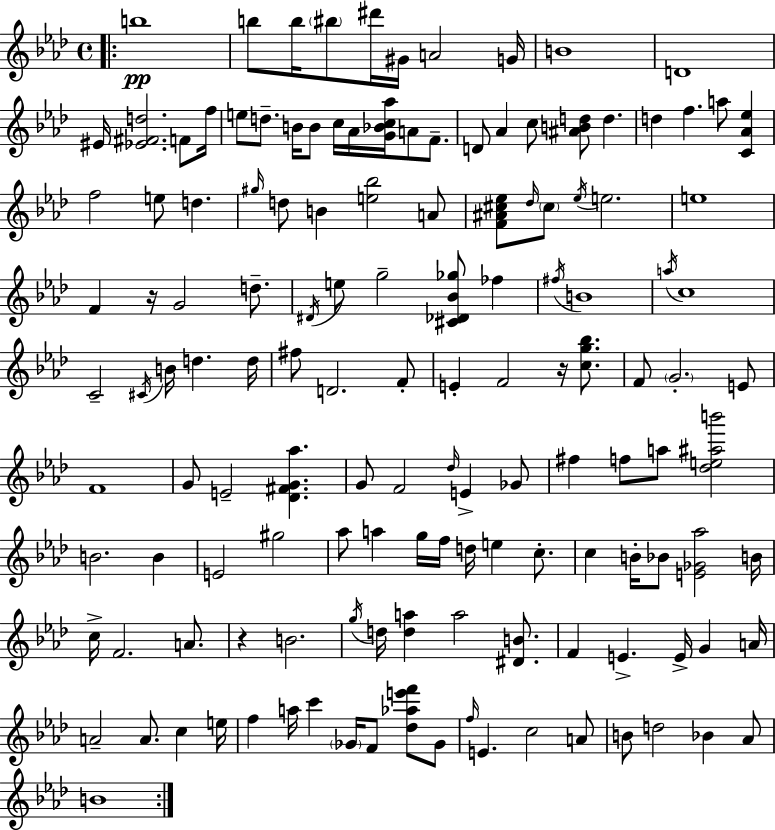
{
  \clef treble
  \time 4/4
  \defaultTimeSignature
  \key f \minor
  \repeat volta 2 { \bar ".|:" b''1\pp | b''8 b''16 \parenthesize bis''8 dis'''16 gis'16 a'2 g'16 | b'1 | d'1 | \break eis'16 <ees' fis' d''>2. f'8 f''16 | e''8 d''8.-- b'16 b'8 c''16 aes'16 <g' bes' c'' aes''>16 a'8 f'8.-- | d'8 aes'4 c''8 <ais' b' d''>8 d''4. | d''4 f''4. a''8 <c' aes' ees''>4 | \break f''2 e''8 d''4. | \grace { gis''16 } d''8 b'4 <e'' bes''>2 a'8 | <f' ais' cis'' ees''>8 \grace { des''16 } \parenthesize cis''8 \acciaccatura { ees''16 } e''2. | e''1 | \break f'4 r16 g'2 d''8.-- | \acciaccatura { dis'16 } e''8 g''2-- <cis' des' bes' ges''>8 fes''4 | \acciaccatura { fis''16 } b'1 | \acciaccatura { a''16 } c''1 | \break c'2-- \acciaccatura { cis'16 } b'16 d''4. d''16 | fis''8 d'2. f'8-. | e'4-. f'2 r16 <c'' g'' bes''>8. | f'8 \parenthesize g'2.-. e'8 | \break f'1 | g'8 e'2-- <des' fis' g' aes''>4. | g'8 f'2 \grace { des''16 } e'4-> ges'8 | fis''4 f''8 a''8 <des'' e'' ais'' b'''>2 | \break b'2. b'4 | e'2 gis''2 | aes''8 a''4 g''16 f''16 d''16 e''4 c''8.-. | c''4 b'16-. bes'8 <e' ges' aes''>2 b'16 | \break c''16-> f'2. a'8. | r4 b'2. | \acciaccatura { g''16 } d''16 <d'' a''>4 a''2 <dis' b'>8. | f'4 e'4.-> e'16-> g'4 a'16 | \break a'2-- a'8. c''4 e''16 | f''4 a''16 c'''4 \parenthesize ges'16 f'8 <des'' aes'' e''' f'''>8 ges'8 | \grace { f''16 } e'4. c''2 a'8 | b'8 d''2 bes'4 aes'8 | \break b'1 | }
}